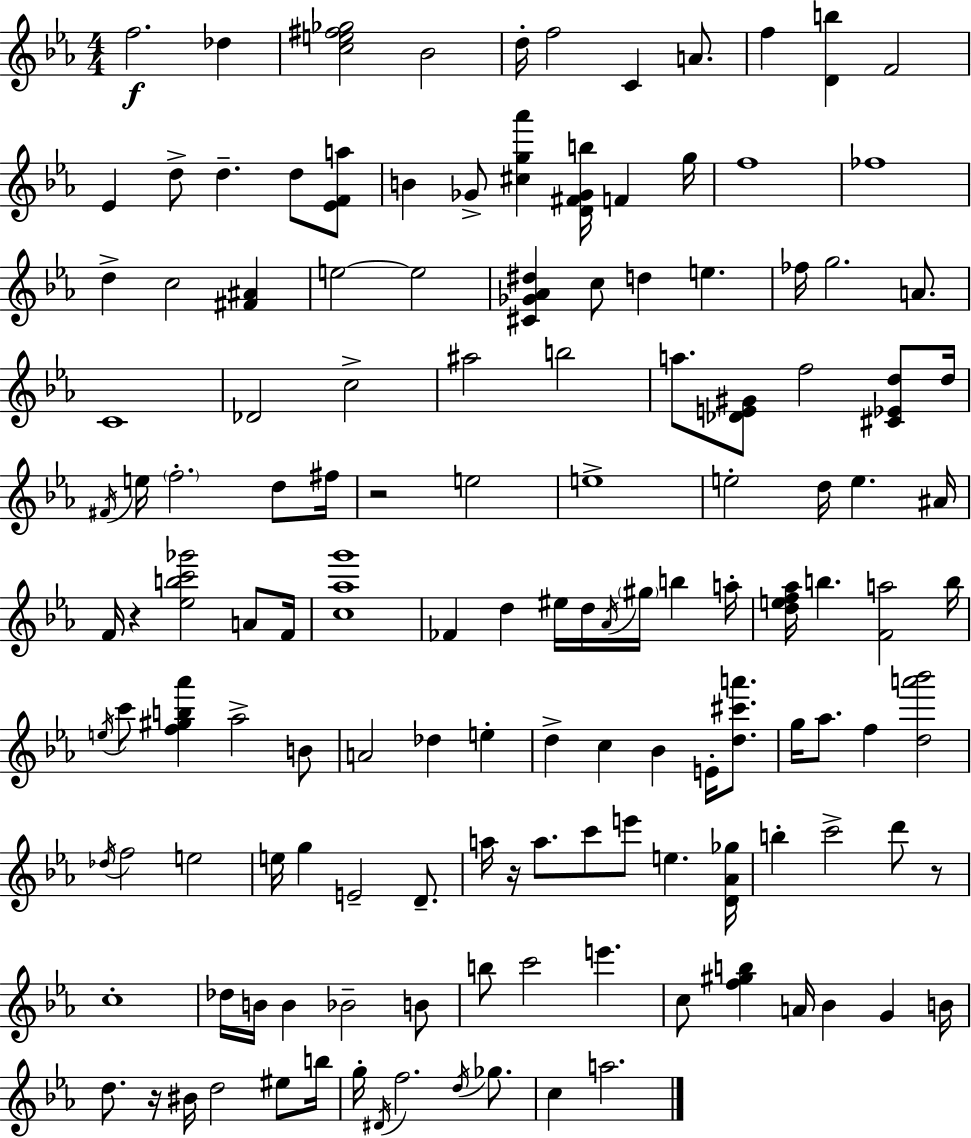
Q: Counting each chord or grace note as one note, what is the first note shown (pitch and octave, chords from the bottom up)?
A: F5